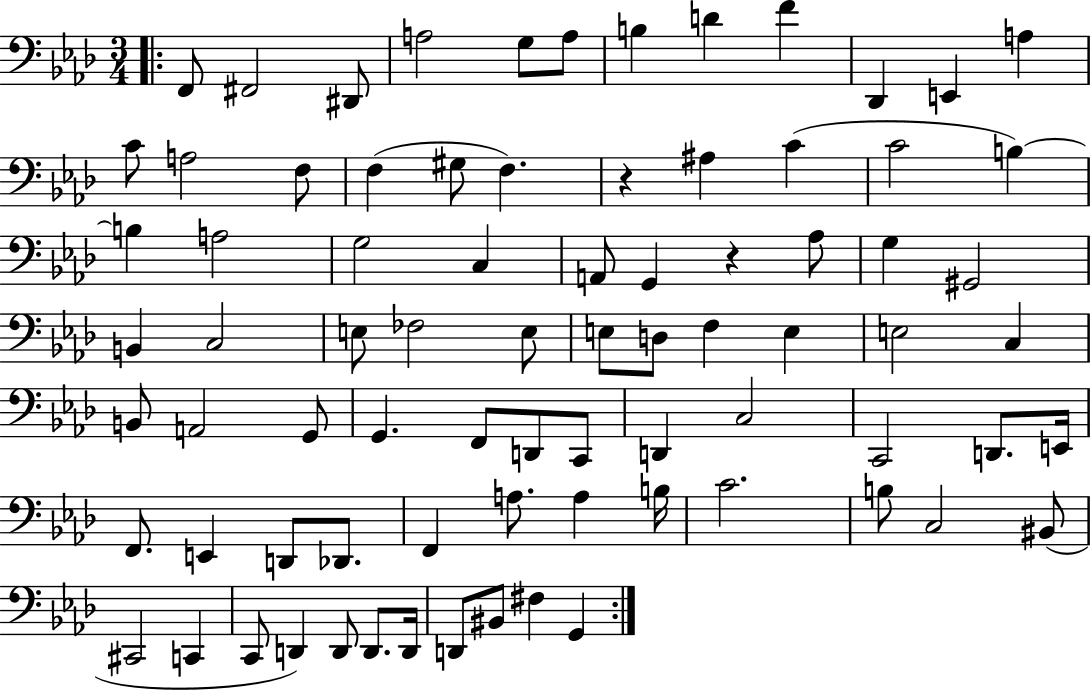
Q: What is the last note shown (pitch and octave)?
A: G2